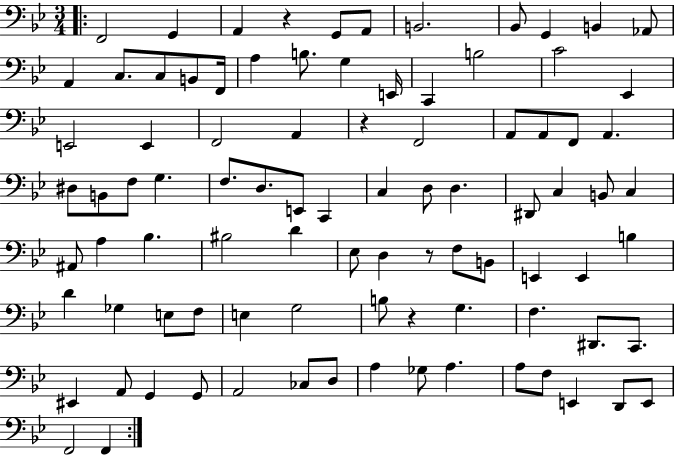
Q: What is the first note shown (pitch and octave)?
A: F2